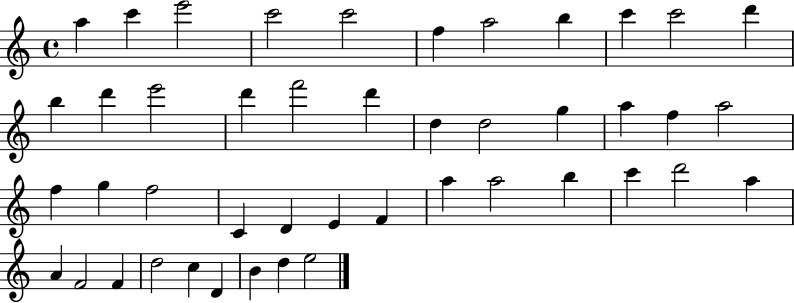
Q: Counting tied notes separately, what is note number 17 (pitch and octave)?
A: D6